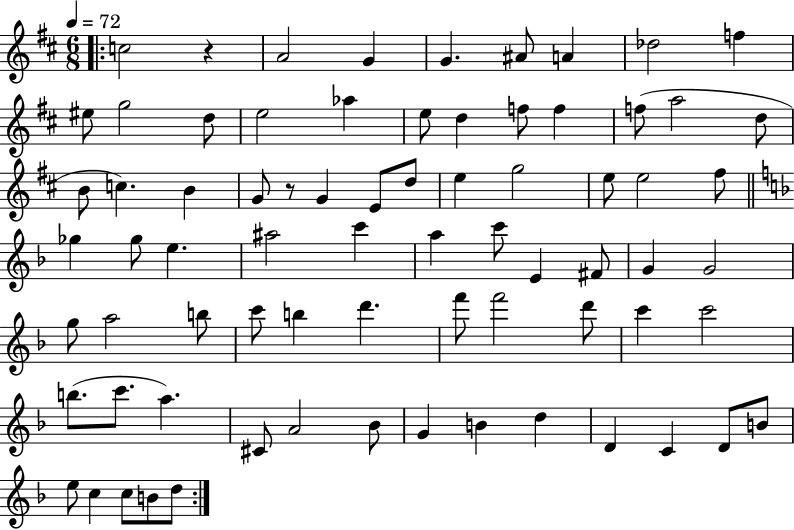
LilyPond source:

{
  \clef treble
  \numericTimeSignature
  \time 6/8
  \key d \major
  \tempo 4 = 72
  \repeat volta 2 { \bar ".|:" c''2 r4 | a'2 g'4 | g'4. ais'8 a'4 | des''2 f''4 | \break eis''8 g''2 d''8 | e''2 aes''4 | e''8 d''4 f''8 f''4 | f''8( a''2 d''8 | \break b'8 c''4.) b'4 | g'8 r8 g'4 e'8 d''8 | e''4 g''2 | e''8 e''2 fis''8 | \break \bar "||" \break \key d \minor ges''4 ges''8 e''4. | ais''2 c'''4 | a''4 c'''8 e'4 fis'8 | g'4 g'2 | \break g''8 a''2 b''8 | c'''8 b''4 d'''4. | f'''8 f'''2 d'''8 | c'''4 c'''2 | \break b''8.( c'''8. a''4.) | cis'8 a'2 bes'8 | g'4 b'4 d''4 | d'4 c'4 d'8 b'8 | \break e''8 c''4 c''8 b'8 d''8 | }
}